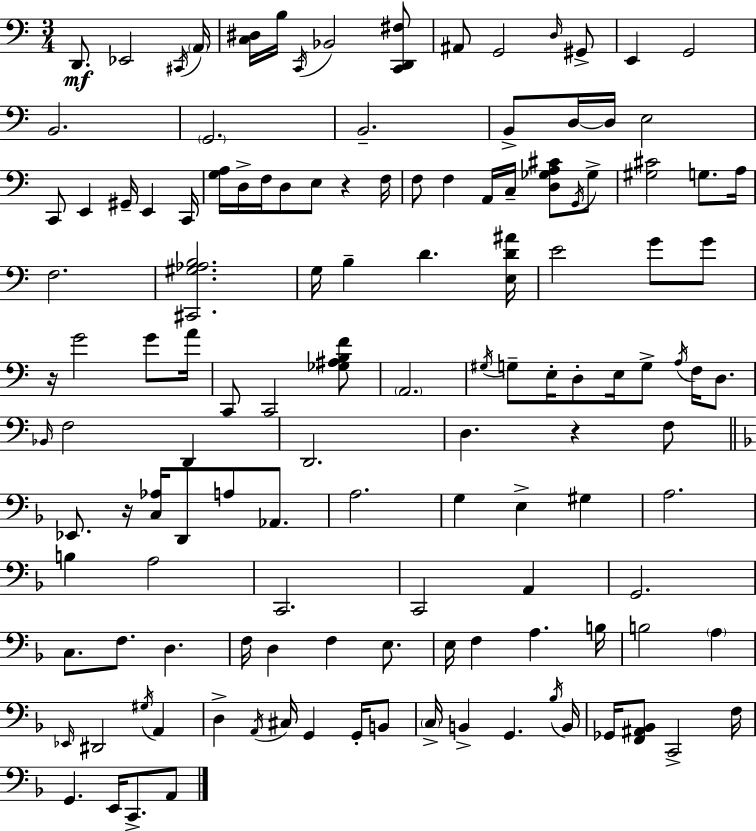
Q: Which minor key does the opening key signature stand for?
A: A minor